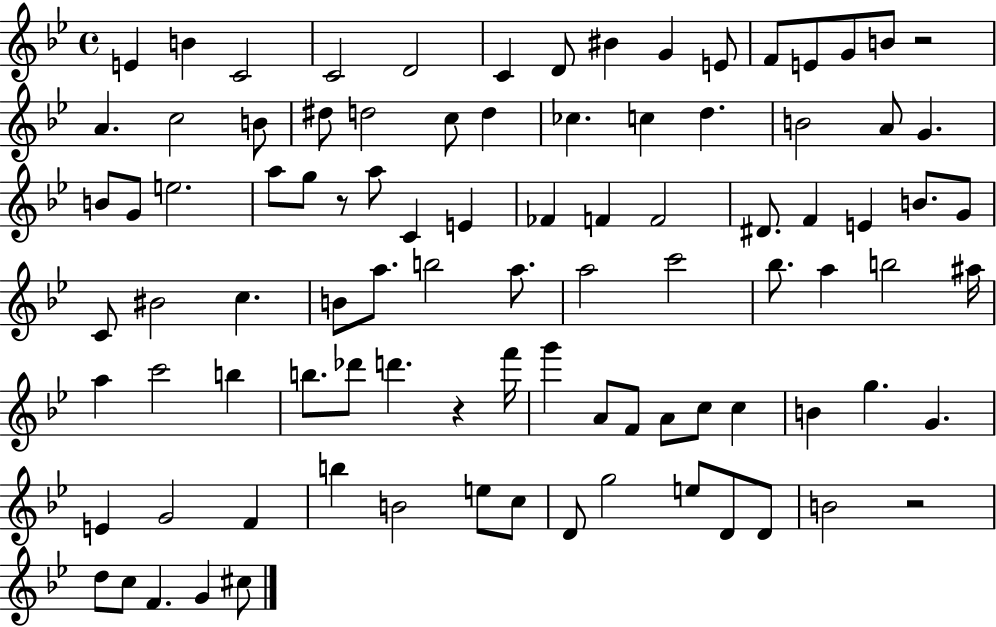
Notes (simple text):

E4/q B4/q C4/h C4/h D4/h C4/q D4/e B#4/q G4/q E4/e F4/e E4/e G4/e B4/e R/h A4/q. C5/h B4/e D#5/e D5/h C5/e D5/q Cb5/q. C5/q D5/q. B4/h A4/e G4/q. B4/e G4/e E5/h. A5/e G5/e R/e A5/e C4/q E4/q Fb4/q F4/q F4/h D#4/e. F4/q E4/q B4/e. G4/e C4/e B#4/h C5/q. B4/e A5/e. B5/h A5/e. A5/h C6/h Bb5/e. A5/q B5/h A#5/s A5/q C6/h B5/q B5/e. Db6/e D6/q. R/q F6/s G6/q A4/e F4/e A4/e C5/e C5/q B4/q G5/q. G4/q. E4/q G4/h F4/q B5/q B4/h E5/e C5/e D4/e G5/h E5/e D4/e D4/e B4/h R/h D5/e C5/e F4/q. G4/q C#5/e